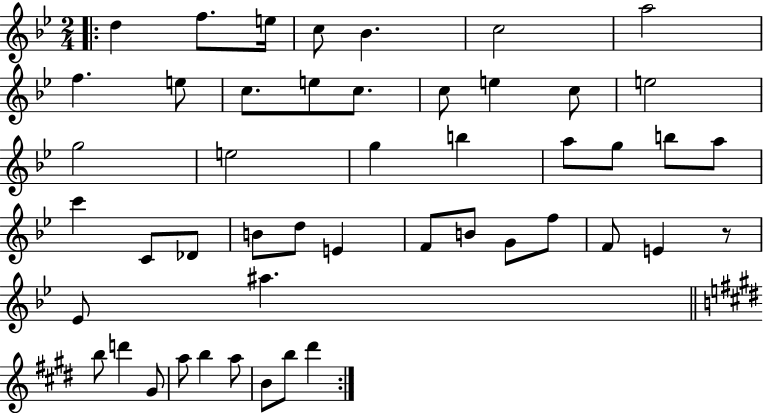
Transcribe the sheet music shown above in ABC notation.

X:1
T:
M:2/4
L:1/8
K:Bb
|: d2 f3/2 =e/2 | c B3 | c4 | a4 |
f3 =e | c3/2 =e c3/2 | c =e2 c | =e4 |
g4 | =e4 | g2 =b2 | a g =b a |
c'2 C _D | =B d =E2 | F =B G f | F =E2 z |
E ^a3 ||
K:E
b =d'2 G | a b2 a | B b d'2 :|